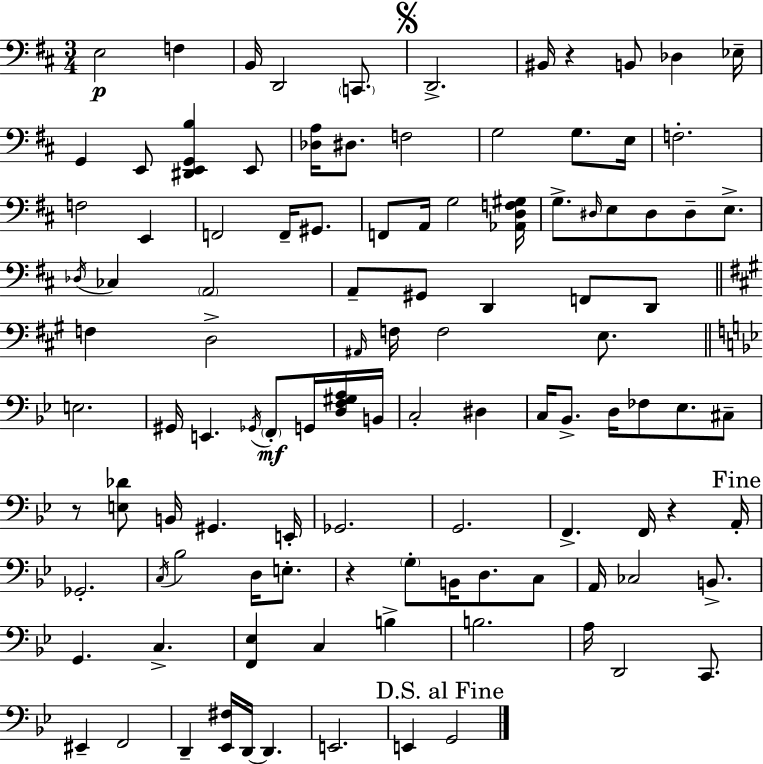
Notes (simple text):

E3/h F3/q B2/s D2/h C2/e. D2/h. B#2/s R/q B2/e Db3/q Eb3/s G2/q E2/e [D#2,E2,G2,B3]/q E2/e [Db3,A3]/s D#3/e. F3/h G3/h G3/e. E3/s F3/h. F3/h E2/q F2/h F2/s G#2/e. F2/e A2/s G3/h [Ab2,D3,F3,G#3]/s G3/e. {D#3/s} E3/e D#3/e D#3/e E3/e. {Db3/s} Cb3/q A2/h A2/e G#2/e D2/q F2/e D2/e F3/q D3/h {A#2/s} F3/s F3/h E3/e. E3/h. G#2/s E2/q. {Gb2/s} F2/e G2/s [D3,F3,G#3,A3]/s B2/s C3/h D#3/q C3/s Bb2/e. D3/s Fb3/e Eb3/e. C#3/e R/e [E3,Db4]/e B2/s G#2/q. E2/s Gb2/h. G2/h. F2/q. F2/s R/q A2/s Gb2/h. {C3/s} Bb3/h D3/s E3/e. R/q G3/e B2/s D3/e. C3/e A2/s Cb3/h B2/e. G2/q. C3/q. [F2,Eb3]/q C3/q B3/q B3/h. A3/s D2/h C2/e. E#2/q F2/h D2/q [Eb2,F#3]/s D2/s D2/q. E2/h. E2/q G2/h